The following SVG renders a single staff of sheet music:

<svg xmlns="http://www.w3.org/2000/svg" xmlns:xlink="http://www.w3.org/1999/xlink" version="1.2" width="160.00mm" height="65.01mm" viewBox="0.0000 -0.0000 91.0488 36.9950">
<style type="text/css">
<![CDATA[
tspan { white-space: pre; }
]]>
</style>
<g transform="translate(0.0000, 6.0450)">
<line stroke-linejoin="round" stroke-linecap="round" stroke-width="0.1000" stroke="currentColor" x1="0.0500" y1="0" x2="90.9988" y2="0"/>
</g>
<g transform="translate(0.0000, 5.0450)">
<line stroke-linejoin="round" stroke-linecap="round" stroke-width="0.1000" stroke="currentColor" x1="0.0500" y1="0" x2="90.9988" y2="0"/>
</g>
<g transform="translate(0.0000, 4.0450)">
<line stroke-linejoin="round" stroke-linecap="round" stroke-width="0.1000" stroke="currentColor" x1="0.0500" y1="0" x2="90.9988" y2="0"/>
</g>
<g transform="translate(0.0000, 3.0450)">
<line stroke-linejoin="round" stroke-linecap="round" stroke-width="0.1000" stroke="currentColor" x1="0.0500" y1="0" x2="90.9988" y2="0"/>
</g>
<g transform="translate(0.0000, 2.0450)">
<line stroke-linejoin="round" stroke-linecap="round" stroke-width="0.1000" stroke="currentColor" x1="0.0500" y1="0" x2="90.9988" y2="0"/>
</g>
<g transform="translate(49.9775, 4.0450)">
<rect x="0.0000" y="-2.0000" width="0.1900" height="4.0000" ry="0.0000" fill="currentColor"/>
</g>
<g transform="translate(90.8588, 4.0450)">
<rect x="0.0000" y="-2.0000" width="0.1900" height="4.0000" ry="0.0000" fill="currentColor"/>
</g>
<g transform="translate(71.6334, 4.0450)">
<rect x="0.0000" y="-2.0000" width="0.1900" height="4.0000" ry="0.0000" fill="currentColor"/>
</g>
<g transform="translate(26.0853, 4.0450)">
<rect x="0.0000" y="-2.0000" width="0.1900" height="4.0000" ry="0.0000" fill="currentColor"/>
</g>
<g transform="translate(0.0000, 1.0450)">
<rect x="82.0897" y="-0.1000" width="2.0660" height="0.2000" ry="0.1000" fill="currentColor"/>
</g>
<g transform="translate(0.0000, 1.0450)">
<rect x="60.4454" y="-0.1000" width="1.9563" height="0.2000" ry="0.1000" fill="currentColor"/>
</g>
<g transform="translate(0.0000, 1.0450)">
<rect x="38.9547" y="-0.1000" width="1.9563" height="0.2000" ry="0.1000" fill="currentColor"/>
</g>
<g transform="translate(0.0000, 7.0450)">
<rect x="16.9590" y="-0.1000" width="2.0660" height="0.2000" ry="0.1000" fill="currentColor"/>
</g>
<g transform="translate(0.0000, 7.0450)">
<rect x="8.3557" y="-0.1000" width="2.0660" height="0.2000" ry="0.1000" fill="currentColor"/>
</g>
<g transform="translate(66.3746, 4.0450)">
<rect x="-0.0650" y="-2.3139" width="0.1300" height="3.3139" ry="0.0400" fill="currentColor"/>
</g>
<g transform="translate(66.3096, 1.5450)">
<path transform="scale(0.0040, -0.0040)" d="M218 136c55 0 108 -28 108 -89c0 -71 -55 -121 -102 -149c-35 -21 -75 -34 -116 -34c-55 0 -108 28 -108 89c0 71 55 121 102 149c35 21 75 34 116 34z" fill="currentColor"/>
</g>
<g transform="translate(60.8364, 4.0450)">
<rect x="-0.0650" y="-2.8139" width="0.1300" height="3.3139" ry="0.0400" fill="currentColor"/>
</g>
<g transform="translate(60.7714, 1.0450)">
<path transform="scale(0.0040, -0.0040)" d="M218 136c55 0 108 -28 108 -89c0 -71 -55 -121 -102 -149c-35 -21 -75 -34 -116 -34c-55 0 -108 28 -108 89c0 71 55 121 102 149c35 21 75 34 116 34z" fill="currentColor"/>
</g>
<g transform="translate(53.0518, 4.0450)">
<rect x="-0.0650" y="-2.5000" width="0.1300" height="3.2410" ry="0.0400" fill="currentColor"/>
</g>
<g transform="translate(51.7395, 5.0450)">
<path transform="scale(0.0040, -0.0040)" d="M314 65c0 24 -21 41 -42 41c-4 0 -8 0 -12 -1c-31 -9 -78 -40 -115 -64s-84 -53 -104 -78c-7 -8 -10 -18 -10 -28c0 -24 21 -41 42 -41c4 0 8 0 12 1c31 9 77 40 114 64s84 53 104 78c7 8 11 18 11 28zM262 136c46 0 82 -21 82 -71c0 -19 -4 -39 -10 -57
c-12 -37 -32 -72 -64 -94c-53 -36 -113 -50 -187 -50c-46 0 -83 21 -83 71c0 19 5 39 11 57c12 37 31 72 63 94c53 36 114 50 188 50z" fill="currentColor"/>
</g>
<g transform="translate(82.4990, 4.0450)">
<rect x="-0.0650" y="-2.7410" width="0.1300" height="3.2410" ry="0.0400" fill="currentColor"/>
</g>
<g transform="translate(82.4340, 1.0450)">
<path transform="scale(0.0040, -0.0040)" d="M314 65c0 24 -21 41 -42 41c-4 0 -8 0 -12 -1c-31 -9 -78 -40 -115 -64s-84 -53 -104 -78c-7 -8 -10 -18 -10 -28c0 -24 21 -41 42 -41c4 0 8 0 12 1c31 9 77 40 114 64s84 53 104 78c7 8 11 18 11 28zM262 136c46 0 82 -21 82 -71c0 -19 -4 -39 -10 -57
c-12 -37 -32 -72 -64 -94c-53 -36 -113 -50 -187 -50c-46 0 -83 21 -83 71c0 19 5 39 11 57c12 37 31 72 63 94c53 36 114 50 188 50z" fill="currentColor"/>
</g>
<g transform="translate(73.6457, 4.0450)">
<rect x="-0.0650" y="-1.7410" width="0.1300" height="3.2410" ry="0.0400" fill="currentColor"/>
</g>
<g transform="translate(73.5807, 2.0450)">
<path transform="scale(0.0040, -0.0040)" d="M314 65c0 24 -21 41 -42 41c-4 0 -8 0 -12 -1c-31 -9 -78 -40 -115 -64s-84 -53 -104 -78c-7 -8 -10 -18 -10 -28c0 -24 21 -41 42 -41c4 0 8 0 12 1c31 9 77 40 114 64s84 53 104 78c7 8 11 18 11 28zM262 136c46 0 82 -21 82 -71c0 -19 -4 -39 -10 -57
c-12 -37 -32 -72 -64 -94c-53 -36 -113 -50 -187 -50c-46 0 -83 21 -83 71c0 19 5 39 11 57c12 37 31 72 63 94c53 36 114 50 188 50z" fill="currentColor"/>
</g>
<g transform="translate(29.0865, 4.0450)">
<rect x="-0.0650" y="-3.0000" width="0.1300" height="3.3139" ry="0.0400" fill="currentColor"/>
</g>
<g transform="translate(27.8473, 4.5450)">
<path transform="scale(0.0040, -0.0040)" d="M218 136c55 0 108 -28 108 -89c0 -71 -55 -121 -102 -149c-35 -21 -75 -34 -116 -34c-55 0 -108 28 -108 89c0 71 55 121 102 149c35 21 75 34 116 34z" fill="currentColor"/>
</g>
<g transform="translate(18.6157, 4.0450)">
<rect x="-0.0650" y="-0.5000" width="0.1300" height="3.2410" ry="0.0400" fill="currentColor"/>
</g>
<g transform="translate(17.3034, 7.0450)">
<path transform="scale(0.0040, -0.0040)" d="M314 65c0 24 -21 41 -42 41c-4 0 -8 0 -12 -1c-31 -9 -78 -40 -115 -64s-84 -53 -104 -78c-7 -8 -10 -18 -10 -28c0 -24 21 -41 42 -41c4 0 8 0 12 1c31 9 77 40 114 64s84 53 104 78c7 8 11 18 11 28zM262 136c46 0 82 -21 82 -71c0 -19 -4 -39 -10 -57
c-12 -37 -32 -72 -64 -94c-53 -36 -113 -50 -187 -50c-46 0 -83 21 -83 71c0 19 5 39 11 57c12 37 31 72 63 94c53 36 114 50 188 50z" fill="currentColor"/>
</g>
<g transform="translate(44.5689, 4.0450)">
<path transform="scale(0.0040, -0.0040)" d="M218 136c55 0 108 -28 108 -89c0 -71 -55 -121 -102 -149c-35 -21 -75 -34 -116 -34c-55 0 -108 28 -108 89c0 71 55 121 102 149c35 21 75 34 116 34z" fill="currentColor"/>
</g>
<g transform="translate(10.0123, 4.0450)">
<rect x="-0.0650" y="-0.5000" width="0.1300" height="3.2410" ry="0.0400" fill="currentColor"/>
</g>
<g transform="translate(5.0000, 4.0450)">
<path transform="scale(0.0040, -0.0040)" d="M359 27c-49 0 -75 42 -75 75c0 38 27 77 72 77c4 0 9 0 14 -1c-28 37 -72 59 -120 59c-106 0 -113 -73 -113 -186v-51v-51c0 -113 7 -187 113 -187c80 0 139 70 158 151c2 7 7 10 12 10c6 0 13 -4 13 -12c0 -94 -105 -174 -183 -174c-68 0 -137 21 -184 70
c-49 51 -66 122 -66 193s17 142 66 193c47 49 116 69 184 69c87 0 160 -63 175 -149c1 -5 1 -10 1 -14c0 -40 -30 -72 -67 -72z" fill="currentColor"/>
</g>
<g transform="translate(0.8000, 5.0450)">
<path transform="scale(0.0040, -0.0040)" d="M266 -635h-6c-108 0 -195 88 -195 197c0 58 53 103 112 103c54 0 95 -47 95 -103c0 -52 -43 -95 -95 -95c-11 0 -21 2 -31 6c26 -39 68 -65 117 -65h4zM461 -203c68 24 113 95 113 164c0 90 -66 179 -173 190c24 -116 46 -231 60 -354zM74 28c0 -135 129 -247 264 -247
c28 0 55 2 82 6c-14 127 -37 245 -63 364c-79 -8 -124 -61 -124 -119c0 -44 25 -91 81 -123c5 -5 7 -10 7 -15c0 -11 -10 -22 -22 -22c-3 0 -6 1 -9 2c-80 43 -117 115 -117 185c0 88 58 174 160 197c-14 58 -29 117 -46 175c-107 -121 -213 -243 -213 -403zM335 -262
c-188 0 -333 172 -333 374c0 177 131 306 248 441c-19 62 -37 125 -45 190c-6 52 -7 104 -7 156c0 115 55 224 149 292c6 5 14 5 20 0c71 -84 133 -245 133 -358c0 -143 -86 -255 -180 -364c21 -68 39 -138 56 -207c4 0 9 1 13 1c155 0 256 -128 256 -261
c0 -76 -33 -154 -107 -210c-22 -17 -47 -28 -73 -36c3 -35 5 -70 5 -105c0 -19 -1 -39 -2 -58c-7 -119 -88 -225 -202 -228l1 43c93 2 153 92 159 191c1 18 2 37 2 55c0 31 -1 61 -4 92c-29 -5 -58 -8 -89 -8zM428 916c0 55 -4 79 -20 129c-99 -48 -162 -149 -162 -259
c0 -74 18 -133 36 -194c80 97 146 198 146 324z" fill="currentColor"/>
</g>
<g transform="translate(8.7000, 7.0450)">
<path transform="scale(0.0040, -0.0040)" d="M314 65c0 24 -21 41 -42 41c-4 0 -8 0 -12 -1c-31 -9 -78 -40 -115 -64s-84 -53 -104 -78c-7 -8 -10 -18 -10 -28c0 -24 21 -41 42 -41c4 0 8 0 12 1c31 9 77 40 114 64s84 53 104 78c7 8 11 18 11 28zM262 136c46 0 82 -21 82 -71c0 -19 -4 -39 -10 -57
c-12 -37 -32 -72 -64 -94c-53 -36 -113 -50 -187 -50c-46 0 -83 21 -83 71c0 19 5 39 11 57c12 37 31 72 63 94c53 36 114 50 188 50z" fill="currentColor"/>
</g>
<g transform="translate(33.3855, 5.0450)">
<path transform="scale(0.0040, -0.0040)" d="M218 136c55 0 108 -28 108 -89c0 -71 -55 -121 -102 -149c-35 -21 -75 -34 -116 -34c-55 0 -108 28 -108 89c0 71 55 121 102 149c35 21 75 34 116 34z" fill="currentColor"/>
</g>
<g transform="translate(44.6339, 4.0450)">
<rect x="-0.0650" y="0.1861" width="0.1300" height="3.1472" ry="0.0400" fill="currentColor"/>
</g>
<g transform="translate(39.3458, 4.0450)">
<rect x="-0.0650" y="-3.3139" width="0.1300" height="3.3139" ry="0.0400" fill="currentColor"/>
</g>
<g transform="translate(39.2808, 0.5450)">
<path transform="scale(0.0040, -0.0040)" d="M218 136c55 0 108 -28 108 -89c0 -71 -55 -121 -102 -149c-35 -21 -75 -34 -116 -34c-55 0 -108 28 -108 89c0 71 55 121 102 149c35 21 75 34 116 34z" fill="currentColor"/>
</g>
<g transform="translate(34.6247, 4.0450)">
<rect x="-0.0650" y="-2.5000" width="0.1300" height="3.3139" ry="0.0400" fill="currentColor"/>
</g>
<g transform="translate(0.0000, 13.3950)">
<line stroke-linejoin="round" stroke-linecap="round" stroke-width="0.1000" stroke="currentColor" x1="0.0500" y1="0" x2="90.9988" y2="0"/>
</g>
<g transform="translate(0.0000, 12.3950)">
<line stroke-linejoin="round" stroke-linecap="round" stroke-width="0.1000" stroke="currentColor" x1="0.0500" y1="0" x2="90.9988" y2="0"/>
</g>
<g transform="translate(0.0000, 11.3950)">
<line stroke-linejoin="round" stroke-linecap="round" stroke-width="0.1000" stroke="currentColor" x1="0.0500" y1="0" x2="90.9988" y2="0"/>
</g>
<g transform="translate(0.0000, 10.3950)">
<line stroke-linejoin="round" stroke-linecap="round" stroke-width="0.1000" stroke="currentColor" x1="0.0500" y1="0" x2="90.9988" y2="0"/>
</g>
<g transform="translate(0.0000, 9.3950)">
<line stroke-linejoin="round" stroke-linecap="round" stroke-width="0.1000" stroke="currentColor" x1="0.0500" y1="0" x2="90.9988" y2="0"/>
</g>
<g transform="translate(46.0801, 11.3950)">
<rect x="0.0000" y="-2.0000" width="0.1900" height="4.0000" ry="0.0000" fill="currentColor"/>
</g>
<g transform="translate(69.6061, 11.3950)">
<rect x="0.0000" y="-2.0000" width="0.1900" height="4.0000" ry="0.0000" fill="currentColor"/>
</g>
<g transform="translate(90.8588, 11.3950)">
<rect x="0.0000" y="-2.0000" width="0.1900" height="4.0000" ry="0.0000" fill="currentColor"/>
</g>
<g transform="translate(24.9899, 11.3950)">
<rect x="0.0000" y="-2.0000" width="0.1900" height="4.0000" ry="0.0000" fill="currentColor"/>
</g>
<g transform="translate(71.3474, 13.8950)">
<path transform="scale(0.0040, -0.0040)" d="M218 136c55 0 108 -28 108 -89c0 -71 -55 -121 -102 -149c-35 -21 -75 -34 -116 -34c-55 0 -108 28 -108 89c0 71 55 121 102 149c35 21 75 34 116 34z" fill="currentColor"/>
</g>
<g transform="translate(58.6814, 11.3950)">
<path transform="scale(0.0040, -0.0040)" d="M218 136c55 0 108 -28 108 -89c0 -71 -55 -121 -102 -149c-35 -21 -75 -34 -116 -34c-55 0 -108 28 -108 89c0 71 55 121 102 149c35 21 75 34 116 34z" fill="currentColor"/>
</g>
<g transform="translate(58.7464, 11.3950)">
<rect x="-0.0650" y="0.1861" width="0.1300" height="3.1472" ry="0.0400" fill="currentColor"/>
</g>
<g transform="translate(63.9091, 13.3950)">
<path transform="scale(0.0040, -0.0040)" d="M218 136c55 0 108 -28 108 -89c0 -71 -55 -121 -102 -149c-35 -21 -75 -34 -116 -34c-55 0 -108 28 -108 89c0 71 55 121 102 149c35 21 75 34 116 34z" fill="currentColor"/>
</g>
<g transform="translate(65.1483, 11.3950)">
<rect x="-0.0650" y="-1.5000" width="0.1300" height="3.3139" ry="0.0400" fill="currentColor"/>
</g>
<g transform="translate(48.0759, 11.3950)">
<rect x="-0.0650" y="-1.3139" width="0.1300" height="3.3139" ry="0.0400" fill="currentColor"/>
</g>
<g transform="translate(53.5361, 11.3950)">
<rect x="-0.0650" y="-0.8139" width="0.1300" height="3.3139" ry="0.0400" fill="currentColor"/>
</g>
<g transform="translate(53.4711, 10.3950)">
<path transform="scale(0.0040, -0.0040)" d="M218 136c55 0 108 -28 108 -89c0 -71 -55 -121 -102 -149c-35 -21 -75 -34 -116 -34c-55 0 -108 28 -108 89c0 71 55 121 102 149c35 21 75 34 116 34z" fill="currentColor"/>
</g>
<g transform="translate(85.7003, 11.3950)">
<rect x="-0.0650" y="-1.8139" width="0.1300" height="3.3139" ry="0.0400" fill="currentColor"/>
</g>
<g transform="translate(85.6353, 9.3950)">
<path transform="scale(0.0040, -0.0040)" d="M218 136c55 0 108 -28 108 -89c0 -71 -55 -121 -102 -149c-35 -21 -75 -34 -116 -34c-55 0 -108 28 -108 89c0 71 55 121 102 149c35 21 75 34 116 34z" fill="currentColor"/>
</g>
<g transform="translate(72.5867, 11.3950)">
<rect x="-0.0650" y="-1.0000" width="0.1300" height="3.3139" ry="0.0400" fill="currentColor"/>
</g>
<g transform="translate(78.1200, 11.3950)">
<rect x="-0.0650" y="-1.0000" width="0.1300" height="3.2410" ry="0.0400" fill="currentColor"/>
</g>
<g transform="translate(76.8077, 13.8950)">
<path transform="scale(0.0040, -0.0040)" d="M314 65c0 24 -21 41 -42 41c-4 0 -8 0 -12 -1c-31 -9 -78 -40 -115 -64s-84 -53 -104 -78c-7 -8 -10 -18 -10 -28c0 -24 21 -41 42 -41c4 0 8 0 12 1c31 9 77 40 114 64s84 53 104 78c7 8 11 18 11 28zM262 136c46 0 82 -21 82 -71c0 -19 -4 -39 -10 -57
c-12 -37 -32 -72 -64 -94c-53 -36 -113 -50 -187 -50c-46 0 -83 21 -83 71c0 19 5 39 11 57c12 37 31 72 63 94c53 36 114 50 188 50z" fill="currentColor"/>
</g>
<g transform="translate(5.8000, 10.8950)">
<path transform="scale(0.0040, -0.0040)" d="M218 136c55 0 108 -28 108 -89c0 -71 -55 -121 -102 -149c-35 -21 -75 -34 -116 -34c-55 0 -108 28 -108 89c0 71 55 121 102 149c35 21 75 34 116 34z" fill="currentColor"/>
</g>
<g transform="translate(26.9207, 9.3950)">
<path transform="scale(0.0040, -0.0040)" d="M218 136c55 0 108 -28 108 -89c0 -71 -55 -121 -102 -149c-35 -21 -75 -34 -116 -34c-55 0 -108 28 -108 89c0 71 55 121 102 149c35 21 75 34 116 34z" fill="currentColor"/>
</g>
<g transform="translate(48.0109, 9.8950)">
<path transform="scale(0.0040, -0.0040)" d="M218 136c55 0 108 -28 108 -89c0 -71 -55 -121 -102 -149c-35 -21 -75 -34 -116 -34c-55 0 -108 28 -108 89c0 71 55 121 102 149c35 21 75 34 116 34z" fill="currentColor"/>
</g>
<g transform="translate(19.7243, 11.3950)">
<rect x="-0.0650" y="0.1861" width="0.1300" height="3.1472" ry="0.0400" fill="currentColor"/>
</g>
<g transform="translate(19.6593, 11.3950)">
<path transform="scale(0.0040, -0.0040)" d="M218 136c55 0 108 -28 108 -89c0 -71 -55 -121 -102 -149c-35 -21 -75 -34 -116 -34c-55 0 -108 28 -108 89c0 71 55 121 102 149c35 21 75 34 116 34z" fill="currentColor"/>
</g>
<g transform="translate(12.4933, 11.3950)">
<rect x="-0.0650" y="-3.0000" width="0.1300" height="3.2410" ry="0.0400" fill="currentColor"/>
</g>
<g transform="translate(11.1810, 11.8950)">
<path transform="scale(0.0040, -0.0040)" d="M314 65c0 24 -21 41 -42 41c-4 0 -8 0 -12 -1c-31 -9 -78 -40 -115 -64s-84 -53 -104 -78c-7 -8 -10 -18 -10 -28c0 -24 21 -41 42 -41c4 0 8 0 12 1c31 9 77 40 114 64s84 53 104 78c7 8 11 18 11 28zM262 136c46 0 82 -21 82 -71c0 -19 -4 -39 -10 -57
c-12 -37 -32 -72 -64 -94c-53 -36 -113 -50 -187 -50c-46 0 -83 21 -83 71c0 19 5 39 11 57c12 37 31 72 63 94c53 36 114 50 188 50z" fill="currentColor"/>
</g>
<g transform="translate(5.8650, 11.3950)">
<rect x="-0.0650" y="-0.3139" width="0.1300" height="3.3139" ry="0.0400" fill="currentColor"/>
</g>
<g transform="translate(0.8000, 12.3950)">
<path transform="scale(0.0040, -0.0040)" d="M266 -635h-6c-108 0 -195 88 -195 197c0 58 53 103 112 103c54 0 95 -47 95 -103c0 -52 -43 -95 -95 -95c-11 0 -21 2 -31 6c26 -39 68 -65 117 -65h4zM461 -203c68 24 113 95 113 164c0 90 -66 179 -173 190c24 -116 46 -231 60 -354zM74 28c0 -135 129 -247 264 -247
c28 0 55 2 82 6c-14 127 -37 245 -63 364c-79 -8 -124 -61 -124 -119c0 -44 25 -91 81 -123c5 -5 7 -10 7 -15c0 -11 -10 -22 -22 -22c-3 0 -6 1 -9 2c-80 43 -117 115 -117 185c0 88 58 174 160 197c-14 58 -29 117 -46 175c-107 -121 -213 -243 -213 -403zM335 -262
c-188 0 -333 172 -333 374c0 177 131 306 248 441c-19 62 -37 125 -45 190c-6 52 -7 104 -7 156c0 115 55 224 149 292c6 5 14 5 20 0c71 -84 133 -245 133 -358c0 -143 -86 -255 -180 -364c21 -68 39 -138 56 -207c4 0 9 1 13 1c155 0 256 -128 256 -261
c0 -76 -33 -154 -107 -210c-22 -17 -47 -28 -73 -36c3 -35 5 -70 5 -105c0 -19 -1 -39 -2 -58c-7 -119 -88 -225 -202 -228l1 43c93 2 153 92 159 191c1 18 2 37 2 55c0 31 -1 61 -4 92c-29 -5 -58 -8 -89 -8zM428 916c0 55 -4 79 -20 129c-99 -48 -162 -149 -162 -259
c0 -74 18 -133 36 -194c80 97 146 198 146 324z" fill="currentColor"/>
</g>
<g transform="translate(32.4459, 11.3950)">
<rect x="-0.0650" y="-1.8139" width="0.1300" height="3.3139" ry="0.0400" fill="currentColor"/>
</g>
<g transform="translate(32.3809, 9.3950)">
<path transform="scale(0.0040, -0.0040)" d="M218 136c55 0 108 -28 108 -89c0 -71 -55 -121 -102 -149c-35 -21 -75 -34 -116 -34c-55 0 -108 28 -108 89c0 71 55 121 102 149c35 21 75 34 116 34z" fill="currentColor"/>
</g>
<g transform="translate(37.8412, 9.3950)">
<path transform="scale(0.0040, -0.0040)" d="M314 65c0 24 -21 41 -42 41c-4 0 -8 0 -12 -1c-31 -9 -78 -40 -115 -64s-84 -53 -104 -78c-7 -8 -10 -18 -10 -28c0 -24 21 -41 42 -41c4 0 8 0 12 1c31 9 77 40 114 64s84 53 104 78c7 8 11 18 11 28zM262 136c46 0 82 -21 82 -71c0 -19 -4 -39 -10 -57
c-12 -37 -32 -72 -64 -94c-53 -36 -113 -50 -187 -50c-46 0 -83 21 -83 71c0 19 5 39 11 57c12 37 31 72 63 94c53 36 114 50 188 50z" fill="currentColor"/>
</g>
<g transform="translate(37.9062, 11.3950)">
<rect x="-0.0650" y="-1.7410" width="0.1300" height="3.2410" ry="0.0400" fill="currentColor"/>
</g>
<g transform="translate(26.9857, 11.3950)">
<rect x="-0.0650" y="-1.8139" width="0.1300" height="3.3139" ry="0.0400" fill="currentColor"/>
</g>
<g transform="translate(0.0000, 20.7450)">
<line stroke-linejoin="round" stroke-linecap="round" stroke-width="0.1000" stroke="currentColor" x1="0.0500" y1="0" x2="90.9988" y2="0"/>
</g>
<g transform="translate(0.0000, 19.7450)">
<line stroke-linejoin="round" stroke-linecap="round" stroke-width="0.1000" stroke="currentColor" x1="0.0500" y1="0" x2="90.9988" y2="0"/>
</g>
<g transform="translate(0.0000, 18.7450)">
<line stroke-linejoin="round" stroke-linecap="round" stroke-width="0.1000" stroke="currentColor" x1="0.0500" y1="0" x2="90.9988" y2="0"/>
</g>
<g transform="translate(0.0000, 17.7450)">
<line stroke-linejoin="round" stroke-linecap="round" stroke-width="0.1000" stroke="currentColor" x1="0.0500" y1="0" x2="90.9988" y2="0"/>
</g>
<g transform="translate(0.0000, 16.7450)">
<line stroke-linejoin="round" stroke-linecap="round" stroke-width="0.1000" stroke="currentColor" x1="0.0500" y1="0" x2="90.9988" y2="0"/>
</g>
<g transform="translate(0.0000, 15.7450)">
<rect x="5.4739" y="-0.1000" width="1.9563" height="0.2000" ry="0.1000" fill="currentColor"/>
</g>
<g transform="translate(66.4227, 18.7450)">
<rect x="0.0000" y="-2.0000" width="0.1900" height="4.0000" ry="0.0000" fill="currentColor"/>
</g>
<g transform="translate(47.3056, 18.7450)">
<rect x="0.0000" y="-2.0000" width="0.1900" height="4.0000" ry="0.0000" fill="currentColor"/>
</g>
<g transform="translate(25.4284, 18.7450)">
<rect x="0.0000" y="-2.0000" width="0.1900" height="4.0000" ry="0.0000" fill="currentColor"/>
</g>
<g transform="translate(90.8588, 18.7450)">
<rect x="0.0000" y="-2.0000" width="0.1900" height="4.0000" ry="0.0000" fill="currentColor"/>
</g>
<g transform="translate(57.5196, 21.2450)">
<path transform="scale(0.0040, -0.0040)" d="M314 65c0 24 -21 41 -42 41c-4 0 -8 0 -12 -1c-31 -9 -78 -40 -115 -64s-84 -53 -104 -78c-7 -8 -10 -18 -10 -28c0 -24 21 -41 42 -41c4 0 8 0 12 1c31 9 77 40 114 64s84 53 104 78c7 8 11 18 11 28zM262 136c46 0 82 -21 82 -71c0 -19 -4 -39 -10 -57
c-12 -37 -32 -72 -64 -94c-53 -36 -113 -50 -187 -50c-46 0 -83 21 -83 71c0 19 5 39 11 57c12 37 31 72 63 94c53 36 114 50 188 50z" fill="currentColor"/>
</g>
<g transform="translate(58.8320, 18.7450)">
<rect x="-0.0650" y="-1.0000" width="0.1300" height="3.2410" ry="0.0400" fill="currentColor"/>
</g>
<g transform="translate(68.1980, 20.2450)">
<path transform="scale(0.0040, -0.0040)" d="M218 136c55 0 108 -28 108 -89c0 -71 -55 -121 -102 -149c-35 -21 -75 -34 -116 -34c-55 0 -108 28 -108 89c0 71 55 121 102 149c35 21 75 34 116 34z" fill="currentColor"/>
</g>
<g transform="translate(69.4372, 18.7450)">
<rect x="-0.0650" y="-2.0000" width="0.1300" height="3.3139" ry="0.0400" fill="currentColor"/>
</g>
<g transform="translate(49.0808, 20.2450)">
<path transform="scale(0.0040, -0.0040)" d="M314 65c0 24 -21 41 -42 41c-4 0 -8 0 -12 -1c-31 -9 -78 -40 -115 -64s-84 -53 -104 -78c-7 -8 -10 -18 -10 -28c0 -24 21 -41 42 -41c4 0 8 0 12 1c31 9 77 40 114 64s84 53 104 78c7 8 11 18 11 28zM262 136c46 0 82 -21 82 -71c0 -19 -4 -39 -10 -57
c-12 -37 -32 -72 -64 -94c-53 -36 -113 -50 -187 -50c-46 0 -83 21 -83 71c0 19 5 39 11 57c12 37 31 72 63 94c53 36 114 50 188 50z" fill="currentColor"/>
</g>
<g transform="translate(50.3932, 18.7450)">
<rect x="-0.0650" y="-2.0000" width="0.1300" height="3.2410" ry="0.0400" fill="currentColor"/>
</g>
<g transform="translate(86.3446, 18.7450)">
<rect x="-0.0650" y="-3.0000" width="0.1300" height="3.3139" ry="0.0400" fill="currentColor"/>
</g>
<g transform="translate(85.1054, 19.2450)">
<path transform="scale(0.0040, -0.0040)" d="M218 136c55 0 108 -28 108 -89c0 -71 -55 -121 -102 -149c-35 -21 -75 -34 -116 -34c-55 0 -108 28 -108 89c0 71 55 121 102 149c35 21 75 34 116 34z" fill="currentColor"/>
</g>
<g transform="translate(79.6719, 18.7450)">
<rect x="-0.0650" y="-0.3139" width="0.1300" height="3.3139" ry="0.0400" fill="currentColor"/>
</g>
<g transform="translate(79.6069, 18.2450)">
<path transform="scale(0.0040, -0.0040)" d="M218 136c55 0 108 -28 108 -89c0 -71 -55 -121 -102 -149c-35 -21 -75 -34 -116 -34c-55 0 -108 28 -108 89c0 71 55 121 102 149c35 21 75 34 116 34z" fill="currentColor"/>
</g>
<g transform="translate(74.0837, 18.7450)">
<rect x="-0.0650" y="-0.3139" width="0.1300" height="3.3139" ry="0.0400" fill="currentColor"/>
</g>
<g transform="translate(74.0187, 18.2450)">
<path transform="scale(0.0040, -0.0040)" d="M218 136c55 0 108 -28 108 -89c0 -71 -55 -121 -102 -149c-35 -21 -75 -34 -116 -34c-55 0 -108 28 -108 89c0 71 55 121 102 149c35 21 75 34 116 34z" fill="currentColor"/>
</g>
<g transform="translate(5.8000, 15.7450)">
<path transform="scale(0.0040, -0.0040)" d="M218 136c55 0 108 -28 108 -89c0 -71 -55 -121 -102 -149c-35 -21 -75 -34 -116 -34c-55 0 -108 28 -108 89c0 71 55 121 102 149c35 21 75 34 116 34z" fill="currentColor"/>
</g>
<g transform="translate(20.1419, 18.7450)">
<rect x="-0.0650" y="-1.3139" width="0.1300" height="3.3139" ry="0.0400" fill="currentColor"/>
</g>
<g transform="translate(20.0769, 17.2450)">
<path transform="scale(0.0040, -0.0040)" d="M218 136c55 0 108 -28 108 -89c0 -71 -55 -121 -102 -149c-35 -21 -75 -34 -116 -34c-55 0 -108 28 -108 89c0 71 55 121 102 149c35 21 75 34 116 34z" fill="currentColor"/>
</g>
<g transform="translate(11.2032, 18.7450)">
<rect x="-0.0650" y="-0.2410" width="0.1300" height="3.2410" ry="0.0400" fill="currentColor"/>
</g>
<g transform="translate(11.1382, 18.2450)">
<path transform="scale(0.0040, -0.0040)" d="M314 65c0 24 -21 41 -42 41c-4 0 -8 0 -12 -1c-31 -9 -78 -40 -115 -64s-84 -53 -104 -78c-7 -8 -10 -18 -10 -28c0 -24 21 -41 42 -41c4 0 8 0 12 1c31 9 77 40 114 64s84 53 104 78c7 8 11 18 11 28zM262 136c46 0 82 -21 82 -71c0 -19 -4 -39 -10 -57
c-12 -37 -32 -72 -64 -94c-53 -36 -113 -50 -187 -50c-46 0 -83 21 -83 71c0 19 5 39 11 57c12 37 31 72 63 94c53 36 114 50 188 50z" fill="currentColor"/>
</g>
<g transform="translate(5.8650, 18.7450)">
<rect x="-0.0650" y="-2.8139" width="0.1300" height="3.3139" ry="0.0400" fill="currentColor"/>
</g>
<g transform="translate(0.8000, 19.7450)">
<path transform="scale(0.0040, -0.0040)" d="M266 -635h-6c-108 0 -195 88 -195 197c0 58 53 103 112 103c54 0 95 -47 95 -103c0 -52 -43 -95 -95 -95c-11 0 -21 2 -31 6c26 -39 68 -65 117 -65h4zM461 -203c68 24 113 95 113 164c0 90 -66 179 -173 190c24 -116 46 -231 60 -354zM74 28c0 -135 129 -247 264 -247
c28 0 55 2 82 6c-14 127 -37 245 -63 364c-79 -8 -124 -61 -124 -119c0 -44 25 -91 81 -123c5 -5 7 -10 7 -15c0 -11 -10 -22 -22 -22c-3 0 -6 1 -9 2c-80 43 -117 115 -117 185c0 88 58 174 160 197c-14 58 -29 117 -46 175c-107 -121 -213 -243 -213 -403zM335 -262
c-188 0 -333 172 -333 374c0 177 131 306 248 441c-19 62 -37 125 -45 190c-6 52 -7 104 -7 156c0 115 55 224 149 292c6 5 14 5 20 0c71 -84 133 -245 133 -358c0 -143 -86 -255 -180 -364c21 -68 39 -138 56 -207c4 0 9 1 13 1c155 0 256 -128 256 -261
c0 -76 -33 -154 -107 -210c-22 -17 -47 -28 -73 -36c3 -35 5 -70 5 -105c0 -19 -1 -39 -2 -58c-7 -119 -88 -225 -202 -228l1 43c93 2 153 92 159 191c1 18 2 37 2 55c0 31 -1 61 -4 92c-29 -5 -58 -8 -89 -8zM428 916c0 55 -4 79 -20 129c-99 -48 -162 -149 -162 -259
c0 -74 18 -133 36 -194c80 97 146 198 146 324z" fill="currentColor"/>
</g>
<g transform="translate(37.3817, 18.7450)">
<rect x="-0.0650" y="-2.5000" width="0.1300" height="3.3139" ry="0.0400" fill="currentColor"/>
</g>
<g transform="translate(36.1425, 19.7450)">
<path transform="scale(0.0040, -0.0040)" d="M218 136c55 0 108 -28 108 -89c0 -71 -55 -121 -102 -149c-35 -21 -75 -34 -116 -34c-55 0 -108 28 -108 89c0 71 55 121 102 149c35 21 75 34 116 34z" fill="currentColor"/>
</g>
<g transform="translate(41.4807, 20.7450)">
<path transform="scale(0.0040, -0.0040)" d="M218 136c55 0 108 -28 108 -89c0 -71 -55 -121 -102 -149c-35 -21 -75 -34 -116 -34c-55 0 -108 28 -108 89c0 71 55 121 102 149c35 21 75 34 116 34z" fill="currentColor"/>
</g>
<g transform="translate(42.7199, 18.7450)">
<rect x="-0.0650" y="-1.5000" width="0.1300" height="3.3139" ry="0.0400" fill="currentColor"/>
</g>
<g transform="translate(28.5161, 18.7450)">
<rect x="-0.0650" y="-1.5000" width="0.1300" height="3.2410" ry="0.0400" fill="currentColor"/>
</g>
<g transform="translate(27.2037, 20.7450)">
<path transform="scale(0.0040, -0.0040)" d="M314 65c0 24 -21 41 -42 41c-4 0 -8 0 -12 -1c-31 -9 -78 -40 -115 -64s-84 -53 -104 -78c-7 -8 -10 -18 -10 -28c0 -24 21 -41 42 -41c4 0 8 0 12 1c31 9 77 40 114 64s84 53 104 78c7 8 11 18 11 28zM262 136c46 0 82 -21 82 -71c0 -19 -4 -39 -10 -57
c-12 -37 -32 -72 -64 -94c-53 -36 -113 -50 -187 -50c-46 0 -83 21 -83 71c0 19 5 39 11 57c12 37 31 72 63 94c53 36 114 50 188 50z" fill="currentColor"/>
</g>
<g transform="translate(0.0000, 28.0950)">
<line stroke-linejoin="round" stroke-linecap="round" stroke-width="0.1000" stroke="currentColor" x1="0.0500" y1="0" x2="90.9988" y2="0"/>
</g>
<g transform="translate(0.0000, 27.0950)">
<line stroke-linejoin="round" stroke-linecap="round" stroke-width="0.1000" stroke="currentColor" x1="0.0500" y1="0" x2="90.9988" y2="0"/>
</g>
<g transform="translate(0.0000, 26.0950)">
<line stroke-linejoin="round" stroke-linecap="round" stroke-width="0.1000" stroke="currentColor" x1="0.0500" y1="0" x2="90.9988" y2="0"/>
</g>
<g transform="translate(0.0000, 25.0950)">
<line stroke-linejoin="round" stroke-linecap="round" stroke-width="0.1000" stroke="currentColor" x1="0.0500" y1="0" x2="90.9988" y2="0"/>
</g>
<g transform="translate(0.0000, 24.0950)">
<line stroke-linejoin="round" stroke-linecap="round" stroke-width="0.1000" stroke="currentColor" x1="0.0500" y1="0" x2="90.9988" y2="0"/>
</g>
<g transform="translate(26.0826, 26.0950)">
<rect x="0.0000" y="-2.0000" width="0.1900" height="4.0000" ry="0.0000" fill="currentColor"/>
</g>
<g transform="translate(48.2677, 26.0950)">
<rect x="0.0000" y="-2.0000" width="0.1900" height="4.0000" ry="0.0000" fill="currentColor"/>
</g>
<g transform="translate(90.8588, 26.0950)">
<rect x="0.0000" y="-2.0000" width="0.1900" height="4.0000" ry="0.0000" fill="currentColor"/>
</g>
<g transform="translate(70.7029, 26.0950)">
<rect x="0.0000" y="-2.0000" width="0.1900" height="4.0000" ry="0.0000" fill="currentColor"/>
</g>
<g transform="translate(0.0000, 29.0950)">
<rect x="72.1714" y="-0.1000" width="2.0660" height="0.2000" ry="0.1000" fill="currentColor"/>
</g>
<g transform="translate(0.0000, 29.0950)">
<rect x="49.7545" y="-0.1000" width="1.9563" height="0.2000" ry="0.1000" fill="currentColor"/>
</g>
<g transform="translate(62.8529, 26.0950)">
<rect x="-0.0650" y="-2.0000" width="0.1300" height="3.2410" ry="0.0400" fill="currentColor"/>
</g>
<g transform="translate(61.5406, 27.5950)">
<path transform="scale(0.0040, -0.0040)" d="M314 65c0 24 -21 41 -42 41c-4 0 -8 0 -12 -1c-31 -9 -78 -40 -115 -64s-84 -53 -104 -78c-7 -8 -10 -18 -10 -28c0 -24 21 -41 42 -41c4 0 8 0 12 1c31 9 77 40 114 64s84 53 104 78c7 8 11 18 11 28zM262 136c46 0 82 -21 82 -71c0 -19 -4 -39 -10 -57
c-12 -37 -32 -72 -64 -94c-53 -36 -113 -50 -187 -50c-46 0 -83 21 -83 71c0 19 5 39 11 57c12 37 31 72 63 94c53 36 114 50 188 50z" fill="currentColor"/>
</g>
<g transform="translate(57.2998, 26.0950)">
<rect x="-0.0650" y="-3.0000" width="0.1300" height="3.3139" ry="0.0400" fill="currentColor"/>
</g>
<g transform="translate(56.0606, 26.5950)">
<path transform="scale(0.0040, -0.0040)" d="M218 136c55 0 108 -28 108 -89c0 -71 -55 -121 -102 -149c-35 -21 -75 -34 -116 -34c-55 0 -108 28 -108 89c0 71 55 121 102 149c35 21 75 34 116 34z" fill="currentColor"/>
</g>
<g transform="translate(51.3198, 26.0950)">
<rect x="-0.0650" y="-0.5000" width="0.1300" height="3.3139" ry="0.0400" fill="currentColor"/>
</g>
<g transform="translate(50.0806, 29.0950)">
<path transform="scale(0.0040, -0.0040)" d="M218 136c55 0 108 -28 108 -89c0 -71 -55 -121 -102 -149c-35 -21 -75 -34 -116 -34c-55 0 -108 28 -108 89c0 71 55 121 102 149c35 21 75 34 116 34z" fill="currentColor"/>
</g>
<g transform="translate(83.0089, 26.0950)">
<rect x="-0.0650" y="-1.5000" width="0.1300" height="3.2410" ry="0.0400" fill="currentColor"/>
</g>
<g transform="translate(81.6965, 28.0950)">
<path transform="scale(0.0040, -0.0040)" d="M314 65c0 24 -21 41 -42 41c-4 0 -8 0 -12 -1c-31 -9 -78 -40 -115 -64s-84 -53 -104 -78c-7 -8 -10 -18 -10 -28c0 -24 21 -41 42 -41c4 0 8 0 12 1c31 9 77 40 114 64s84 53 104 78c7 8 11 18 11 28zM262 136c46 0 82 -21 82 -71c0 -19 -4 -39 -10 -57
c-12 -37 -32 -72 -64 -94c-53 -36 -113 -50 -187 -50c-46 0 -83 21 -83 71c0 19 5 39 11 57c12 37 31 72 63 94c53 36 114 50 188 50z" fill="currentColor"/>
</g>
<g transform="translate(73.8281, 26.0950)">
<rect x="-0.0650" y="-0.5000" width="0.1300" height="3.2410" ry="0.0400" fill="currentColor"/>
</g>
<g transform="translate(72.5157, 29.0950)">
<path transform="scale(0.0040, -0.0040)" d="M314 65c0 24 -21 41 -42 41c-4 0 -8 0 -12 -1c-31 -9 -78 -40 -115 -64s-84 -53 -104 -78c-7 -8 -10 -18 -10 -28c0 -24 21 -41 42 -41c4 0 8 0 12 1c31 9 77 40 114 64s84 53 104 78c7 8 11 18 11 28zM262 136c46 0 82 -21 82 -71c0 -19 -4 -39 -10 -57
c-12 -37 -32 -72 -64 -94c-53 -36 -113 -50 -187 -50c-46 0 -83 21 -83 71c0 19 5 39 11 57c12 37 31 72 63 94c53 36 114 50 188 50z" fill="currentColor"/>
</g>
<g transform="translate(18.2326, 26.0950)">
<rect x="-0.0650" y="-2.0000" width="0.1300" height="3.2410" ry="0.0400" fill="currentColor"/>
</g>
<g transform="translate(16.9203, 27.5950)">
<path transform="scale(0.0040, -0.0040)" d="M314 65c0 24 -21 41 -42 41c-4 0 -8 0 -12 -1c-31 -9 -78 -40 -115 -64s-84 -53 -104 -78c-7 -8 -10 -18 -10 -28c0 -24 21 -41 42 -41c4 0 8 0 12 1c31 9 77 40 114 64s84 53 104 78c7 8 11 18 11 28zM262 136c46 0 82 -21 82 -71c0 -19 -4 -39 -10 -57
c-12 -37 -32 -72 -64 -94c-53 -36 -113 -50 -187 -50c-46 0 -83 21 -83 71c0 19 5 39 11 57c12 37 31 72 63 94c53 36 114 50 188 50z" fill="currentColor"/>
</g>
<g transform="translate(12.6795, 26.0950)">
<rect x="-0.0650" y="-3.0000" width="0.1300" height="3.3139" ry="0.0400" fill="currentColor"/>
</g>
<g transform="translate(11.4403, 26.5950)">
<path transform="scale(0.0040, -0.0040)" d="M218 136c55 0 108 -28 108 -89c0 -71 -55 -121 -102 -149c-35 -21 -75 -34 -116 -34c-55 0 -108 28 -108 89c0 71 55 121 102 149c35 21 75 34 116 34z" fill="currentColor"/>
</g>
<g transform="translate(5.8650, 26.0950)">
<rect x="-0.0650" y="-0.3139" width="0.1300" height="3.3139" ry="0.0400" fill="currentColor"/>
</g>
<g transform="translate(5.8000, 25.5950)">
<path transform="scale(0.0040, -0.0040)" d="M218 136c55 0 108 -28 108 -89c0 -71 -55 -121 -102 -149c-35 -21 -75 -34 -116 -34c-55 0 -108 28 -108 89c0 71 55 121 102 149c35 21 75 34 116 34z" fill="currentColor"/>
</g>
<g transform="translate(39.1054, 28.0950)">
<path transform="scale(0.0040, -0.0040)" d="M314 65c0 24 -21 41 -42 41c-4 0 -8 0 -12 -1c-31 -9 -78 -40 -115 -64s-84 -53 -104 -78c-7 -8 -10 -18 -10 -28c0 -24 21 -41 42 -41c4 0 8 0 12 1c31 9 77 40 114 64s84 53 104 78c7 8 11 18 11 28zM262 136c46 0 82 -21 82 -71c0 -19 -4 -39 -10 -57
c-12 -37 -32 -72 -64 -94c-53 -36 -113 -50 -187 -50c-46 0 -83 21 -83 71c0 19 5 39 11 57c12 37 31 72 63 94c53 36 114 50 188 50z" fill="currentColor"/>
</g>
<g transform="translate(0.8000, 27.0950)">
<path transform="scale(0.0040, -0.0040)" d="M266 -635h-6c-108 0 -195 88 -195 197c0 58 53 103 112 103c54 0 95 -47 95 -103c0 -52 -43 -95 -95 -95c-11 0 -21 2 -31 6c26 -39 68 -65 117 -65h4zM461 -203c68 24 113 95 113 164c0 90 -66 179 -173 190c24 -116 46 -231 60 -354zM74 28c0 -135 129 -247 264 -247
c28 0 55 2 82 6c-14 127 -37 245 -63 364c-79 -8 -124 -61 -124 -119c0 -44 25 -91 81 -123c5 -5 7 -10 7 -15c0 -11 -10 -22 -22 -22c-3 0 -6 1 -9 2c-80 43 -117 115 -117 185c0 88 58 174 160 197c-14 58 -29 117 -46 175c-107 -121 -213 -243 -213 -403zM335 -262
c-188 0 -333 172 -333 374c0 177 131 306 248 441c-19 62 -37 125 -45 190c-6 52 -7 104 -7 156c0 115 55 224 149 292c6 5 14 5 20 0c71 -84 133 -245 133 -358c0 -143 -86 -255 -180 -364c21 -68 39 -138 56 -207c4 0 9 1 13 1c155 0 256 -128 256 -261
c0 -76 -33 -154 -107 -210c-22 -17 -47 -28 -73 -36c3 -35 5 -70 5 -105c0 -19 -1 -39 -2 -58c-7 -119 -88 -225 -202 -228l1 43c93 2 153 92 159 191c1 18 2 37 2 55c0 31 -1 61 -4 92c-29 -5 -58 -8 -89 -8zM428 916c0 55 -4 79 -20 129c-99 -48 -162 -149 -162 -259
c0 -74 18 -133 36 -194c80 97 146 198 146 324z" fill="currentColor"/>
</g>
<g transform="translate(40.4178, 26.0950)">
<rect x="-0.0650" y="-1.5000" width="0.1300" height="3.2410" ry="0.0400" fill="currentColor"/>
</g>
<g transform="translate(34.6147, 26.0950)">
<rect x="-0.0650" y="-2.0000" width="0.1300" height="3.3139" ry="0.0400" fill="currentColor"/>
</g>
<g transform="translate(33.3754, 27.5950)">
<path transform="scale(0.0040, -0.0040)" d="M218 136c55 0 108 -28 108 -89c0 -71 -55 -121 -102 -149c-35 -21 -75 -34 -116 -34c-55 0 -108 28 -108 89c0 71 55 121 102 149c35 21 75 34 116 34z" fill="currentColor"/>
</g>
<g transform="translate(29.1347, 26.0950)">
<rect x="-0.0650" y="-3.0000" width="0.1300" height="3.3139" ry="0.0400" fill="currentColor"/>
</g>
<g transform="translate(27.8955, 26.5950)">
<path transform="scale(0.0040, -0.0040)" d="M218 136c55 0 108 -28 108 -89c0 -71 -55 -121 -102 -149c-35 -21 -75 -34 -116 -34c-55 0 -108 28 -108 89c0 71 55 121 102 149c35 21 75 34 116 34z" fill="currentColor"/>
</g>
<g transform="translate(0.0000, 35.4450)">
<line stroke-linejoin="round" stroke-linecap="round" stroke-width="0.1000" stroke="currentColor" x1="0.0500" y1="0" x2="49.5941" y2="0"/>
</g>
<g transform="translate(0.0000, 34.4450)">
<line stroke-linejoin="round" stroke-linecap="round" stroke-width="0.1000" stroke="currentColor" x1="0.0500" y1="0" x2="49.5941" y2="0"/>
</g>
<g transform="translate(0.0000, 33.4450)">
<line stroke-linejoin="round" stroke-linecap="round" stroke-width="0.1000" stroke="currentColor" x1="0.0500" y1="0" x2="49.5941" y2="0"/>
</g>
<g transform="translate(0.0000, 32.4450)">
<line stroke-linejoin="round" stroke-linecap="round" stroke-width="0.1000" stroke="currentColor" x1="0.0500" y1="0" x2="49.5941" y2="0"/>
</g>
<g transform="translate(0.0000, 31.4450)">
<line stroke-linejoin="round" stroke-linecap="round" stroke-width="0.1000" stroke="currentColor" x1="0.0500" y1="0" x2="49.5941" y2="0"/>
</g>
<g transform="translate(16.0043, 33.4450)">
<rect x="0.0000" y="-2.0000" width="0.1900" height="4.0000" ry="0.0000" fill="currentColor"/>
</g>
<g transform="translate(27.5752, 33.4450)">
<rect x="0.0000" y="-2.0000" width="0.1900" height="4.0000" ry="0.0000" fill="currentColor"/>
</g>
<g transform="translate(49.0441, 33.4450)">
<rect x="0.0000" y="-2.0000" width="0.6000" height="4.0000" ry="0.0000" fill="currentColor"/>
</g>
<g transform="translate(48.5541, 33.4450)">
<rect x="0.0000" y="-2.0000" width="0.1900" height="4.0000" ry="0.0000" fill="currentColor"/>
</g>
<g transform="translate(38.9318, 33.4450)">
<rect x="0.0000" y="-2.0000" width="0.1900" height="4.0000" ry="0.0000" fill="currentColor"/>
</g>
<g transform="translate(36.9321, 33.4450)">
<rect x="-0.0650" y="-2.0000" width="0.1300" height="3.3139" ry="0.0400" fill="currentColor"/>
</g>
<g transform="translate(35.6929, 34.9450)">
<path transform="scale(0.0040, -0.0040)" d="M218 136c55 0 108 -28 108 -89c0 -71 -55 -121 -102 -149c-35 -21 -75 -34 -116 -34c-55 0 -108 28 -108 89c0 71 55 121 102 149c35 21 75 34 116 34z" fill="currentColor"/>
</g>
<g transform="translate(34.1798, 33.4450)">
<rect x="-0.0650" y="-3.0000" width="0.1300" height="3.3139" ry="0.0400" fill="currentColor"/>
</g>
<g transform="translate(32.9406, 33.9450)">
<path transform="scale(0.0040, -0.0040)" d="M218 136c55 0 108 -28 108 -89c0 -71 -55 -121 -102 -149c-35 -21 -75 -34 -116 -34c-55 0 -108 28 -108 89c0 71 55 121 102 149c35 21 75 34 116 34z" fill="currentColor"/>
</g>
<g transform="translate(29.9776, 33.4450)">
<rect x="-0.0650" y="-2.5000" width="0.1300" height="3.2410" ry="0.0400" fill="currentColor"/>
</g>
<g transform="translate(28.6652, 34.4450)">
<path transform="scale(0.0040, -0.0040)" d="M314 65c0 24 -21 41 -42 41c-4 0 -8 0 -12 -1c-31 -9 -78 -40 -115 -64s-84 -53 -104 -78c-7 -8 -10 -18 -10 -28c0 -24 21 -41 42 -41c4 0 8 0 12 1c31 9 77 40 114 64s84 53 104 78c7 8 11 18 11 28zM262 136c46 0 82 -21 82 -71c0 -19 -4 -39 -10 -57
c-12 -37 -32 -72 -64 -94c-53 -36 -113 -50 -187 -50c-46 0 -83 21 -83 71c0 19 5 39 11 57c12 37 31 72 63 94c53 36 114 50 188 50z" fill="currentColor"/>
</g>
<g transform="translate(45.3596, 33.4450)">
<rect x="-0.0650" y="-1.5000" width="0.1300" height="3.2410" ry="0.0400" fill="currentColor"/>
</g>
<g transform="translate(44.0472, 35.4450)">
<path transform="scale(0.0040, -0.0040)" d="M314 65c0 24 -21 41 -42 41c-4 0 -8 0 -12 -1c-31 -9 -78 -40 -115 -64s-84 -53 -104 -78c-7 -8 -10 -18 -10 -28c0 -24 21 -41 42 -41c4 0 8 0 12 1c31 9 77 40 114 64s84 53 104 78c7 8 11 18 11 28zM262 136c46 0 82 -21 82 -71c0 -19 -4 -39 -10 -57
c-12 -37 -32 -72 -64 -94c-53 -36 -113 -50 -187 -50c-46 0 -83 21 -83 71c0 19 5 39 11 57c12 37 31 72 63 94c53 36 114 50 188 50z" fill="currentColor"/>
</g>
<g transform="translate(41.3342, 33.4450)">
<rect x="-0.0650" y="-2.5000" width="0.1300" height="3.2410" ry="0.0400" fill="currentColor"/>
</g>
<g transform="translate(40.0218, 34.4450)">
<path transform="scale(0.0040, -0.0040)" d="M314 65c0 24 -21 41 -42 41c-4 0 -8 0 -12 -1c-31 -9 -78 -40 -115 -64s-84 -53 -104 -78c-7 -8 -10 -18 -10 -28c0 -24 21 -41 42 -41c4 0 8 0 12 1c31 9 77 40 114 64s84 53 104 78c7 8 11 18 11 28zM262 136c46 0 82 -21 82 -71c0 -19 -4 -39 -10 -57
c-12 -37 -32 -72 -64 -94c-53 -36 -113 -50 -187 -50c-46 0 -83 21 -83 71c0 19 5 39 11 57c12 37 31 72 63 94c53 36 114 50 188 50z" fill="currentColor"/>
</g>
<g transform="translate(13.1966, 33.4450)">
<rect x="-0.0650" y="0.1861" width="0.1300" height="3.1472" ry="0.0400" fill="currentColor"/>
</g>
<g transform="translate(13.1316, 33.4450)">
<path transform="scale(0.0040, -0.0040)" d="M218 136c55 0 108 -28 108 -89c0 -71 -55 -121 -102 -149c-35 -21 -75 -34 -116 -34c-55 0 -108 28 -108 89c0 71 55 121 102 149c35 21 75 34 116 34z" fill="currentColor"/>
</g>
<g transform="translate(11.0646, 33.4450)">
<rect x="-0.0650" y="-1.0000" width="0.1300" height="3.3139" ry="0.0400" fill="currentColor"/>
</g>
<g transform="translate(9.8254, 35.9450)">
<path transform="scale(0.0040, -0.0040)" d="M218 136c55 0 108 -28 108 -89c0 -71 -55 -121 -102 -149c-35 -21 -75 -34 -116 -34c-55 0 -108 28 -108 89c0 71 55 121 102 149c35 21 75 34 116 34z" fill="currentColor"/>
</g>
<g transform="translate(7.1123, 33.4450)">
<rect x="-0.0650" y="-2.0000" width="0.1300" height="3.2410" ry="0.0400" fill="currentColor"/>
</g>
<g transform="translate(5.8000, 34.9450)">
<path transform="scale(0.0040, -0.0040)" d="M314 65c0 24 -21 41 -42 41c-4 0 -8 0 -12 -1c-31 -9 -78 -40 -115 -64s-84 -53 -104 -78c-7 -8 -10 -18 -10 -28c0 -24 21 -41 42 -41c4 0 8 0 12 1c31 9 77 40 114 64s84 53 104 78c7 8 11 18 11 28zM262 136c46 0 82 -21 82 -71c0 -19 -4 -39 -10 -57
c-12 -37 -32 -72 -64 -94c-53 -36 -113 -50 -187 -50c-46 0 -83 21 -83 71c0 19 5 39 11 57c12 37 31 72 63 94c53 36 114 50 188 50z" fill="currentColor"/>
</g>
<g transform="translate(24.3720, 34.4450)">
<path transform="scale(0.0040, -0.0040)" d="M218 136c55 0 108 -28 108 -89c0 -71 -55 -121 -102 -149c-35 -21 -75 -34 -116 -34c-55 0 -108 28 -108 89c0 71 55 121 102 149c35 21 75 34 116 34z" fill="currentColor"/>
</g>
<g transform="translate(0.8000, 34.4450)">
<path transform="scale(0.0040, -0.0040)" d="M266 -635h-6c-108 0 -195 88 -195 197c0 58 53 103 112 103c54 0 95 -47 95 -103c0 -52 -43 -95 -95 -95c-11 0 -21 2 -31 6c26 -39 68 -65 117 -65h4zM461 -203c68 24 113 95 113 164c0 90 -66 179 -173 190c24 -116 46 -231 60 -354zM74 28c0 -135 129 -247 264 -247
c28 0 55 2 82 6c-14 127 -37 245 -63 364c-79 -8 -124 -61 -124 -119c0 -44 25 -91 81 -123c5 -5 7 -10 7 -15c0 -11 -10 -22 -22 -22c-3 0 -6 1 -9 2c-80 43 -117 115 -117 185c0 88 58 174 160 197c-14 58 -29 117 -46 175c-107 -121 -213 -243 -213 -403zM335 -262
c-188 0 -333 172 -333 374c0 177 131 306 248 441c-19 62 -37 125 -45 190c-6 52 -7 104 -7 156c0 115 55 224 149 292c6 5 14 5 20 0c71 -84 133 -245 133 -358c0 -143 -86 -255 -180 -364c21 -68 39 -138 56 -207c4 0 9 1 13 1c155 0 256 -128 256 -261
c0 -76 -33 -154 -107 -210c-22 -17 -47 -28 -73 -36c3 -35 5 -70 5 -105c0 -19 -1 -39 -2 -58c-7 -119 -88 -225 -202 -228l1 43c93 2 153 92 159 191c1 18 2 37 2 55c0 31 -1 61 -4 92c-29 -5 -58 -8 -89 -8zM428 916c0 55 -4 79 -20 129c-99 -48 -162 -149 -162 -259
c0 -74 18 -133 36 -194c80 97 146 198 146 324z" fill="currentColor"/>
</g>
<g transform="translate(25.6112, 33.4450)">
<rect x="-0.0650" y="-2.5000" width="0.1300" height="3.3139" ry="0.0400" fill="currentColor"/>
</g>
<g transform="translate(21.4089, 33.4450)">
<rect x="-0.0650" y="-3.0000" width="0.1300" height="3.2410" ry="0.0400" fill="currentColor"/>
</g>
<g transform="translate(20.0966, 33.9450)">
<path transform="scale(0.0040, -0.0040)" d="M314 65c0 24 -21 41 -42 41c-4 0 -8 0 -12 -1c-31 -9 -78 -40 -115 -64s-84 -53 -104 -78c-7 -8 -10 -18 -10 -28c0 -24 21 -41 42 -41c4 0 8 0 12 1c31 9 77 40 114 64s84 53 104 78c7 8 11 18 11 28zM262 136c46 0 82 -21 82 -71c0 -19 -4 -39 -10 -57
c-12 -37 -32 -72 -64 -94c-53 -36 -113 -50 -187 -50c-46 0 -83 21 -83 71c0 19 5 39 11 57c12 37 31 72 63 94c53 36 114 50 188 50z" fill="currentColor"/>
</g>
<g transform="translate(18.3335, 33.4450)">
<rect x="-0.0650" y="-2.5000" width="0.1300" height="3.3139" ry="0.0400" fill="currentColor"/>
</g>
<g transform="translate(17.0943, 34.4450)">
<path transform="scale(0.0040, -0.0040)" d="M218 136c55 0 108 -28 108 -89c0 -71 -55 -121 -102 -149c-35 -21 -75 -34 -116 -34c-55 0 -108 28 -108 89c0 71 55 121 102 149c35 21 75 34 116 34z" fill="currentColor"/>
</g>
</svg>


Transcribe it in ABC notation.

X:1
T:
M:C
L:1/8
K:C
C4 C4 | A2 G2 b2 B2 | G4 a2 g2 | f4 a4 |
c2 A4 B2 | f2 f2 f4 | e2 d2 B2 E2 | D2 D4 f2 |
a2 c4 e2 | E4 G2 E2 | F4 D4 | F2 c2 c2 A2 |
c2 A2 F4 | A2 F2 E4 | C2 A2 F4 | C4 E4 |
F4 D2 B2 | G2 A4 G2 | G4 A2 F2 | G4 E4 |]